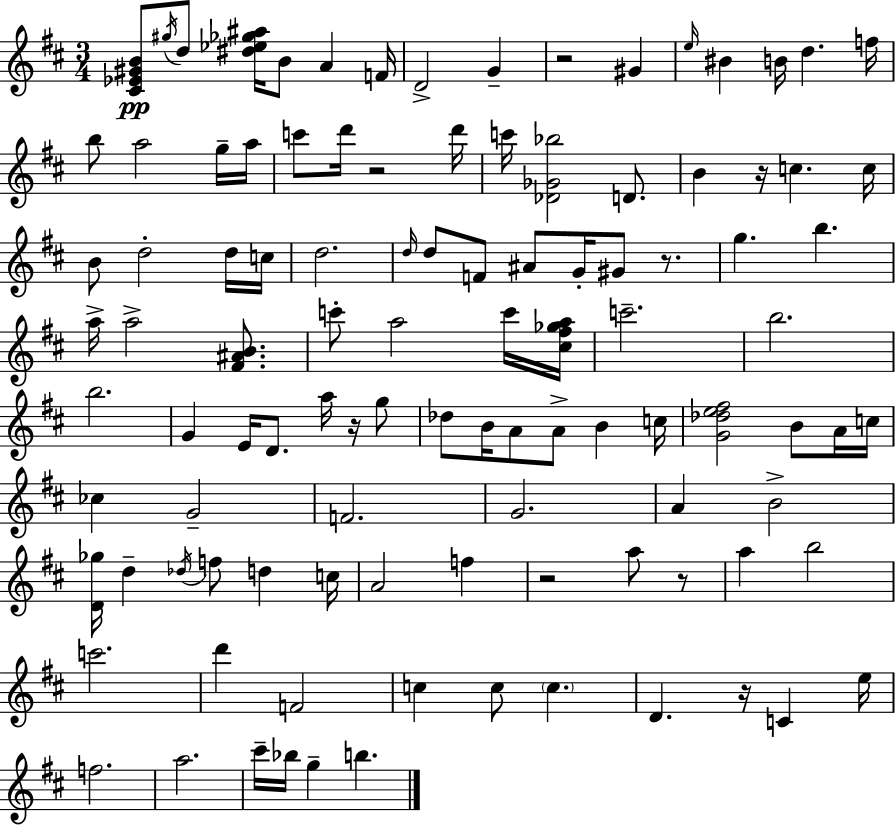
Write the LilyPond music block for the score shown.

{
  \clef treble
  \numericTimeSignature
  \time 3/4
  \key d \major
  <cis' ees' gis' b'>8\pp \acciaccatura { gis''16 } d''8 <dis'' ees'' ges'' ais''>16 b'8 a'4 f'16 | d'2-> g'4-- | r2 gis'4 | \grace { e''16 } bis'4 b'16 d''4. f''16 | \break b''8 a''2 g''16-- a''16 | c'''8 d'''16 r2 d'''16 | c'''16 <des' ges' bes''>2 d'8. | b'4 r16 c''4. c''16 | \break b'8 d''2-. d''16 c''16 | d''2. | \grace { d''16 } d''8 f'8 ais'8 g'16-. gis'8 r8. | g''4. b''4. | \break a''16-> a''2-> <fis' ais' b'>8. | c'''8-. a''2 c'''16 <cis'' fis'' ges'' a''>16 | c'''2.-- | b''2. | \break b''2. | g'4 e'16 d'8. a''16 r16 g''8 | des''8 b'16 a'8 a'8-> b'4 c''16 | <g' des'' e'' fis''>2 b'8 a'16 c''16 | \break ces''4 g'2-- | f'2. | g'2. | a'4 b'2-> | \break <d' ges''>16 d''4-- \acciaccatura { des''16 } f''8 d''4 c''16 | a'2 f''4 | r2 a''8 r8 | a''4 b''2 | \break c'''2. | d'''4 f'2 | c''4 c''8 \parenthesize c''4. | d'4. r16 c'4 e''16 | \break f''2. | a''2. | cis'''16-- bes''16 g''4-- b''4. | \bar "|."
}